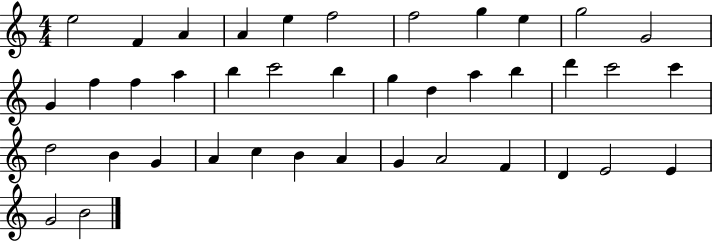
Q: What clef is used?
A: treble